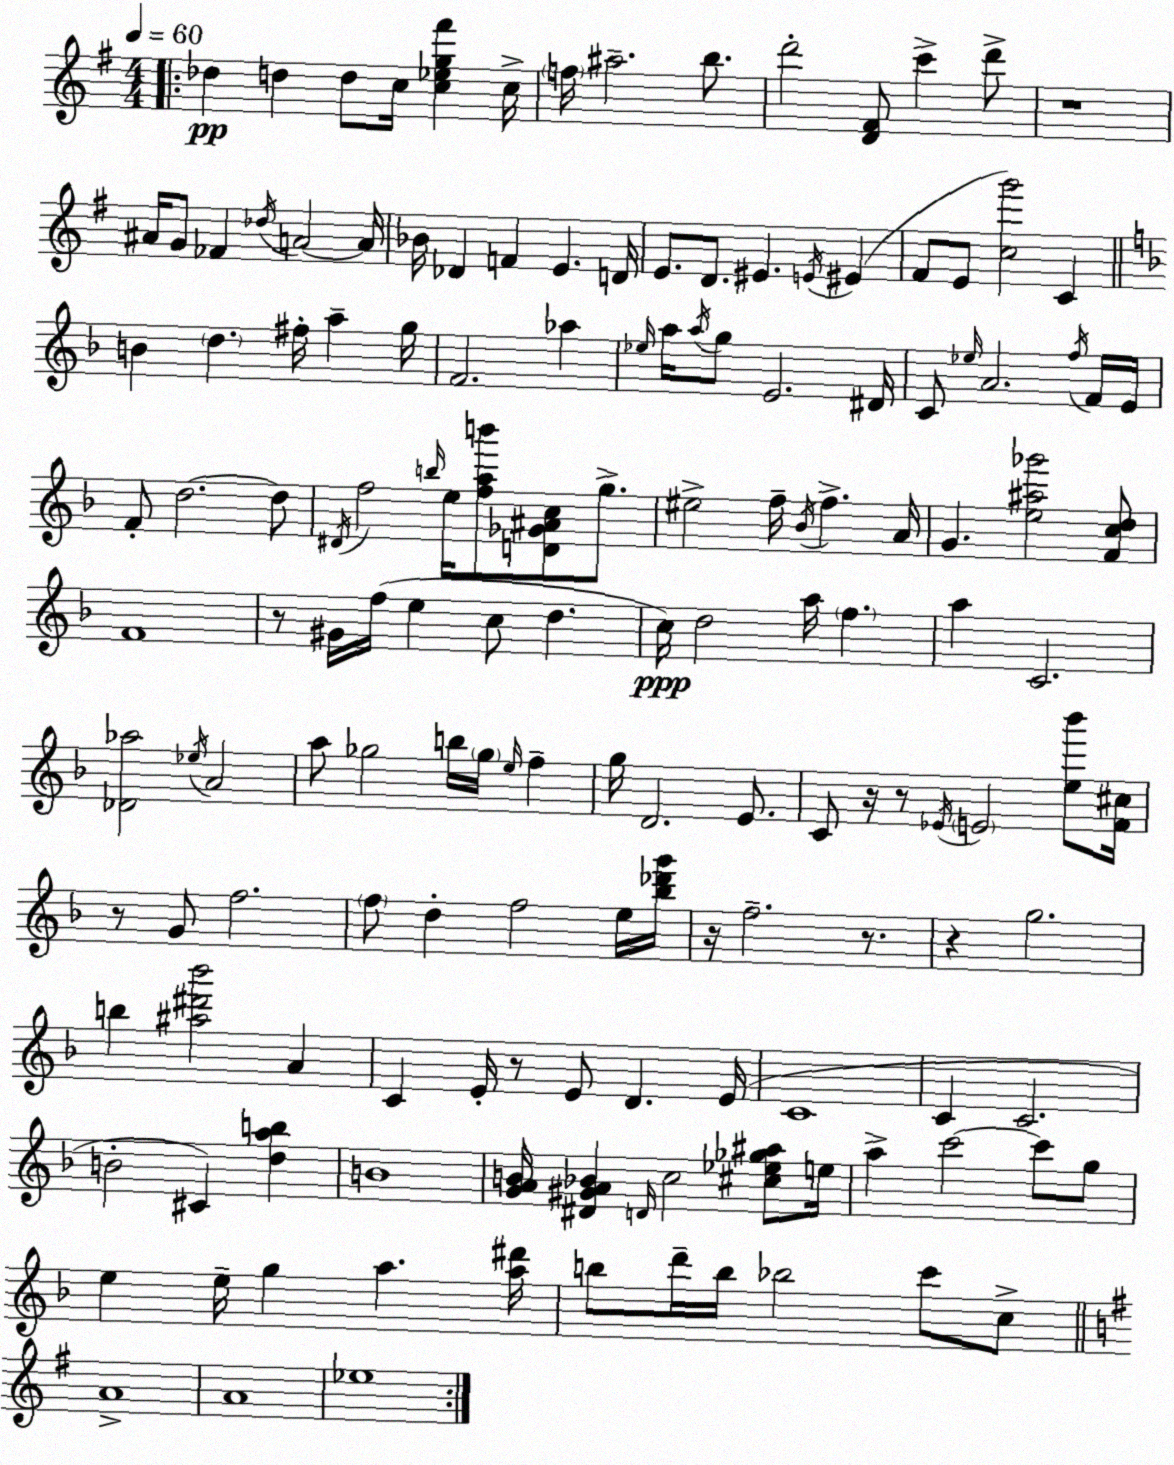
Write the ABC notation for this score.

X:1
T:
M:4/4
L:1/8
Q:1/4=60
K:G
|: !pp!_d2 =d2 =d c/2 [c_egf']2 !accent!c/2 | =f/2 !tenuto!^a6 b3/2 | .d'4 [DF] !accent!c'2 !accent!d' | z8 |
^A/2 G _F2 {/_d/2} =A4- =A/2 | _B/2 _D2 =F2 E3 =D/2 | E3/2 D3/2 ^E3 {/=E/2} (^E2 | F E [cg']4) C2 ||
K:Dm
=B2 d3 .^f/2 !tenuto!a2 g/2 | F6 _a2 | {_e/2} a/2 {/a/2} g =E6 ^D/2 | C {_e/2} A6 {/f/2} F/2 =E/2 |
.F d6- d | {/^D/2} f4 {=b/2} e/2 [fa=b'] [=D_G^Ac] !accent!=g3/2 | !accent!^e4 !tenuto!f/2 {/B/2} !accent!f3 A/2 | G3 [e^a_g']4 [Fcd] |
F8 | z ^G/2 (f/2 e2 c d3 | !ppp!c/2) d4 a/2 f3 | a2 C6 |
[_D_a]4 {/_e/2} =A4 | a _g4 =b/2 _g/2 {e/2} !tenuto!f2 | g/2 D6 E3/2 | C z/2 z {/_E/2} =E4 [=eb'] [F^c]/2 |
z G f6 | f .d2 f4 e/2 [b_d'g']/2 | z/2 !tenuto!f6 z3/2 | z2 g6 |
=b2 [^a^d'_b']4 =A2 | C2 .E/2 z E D3 (E/2 | C8 | C2 C6 |
.=B4 ^C2) [da=b]2 | =B8 | [GA=B]/2 [^D^GA_B]2 {=D/2} c4 [^c_e_g^a] =e/2 | !accent!a2 c'4- c' g |
e2 !tenuto!e/2 g2 a3 [a^d']/2 | =b !tenuto!d'/2 =b/2 _b4 c' !accent!c ||
K:Em
!accent!A8 | A8 | _e8 :|